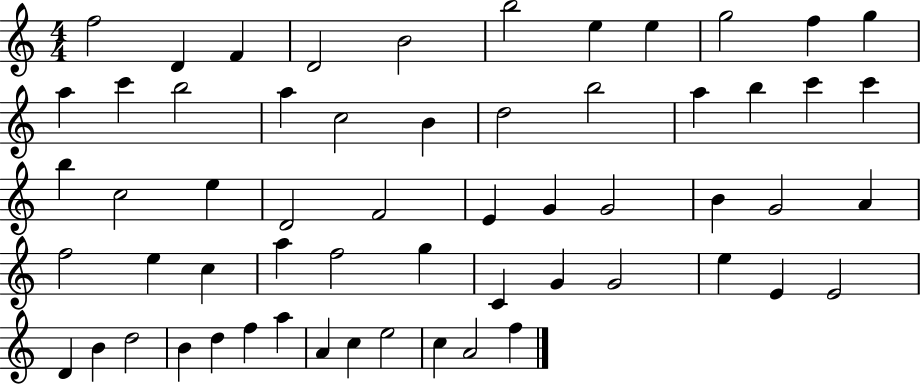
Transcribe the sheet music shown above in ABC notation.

X:1
T:
M:4/4
L:1/8
K:C
f4 D2 F2 | D4 B4 | b4 e2 e2 | g4 f2 g2 |
a2 c'2 b4 | a2 c4 B2 | d4 b4 | a2 b2 c'2 c'2 |
b2 c4 e2 | D4 F4 | E2 G2 G4 | B2 G4 A2 |
f4 e2 c2 | a2 f4 g2 | C2 G2 G4 | e2 E2 E4 |
D2 B2 d4 | B2 d2 f2 a2 | A2 c2 e4 | c2 A4 f2 |]